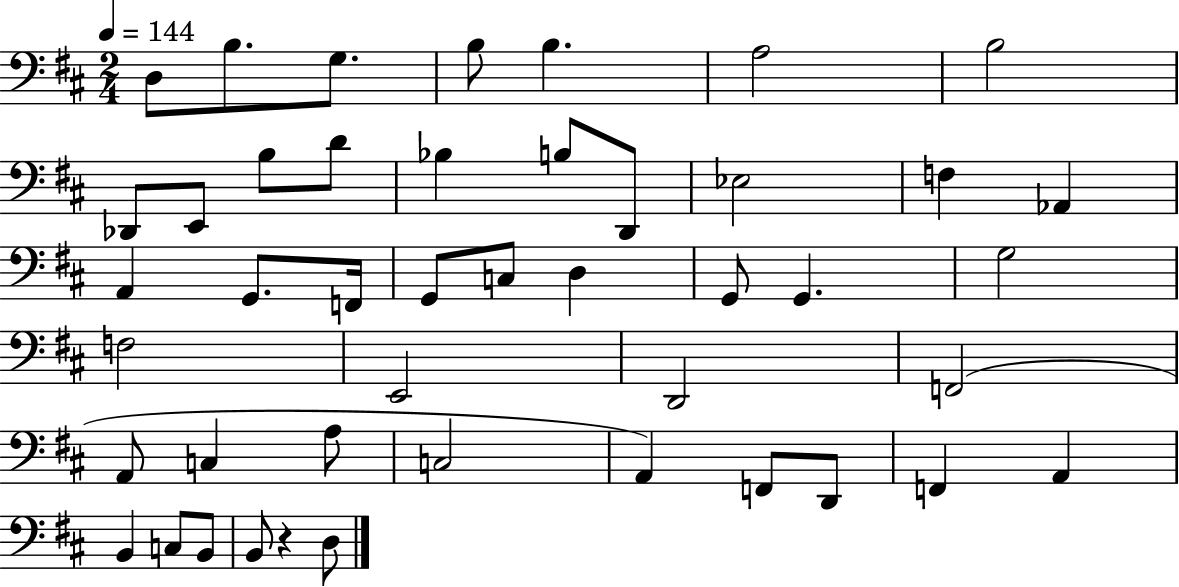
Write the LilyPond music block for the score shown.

{
  \clef bass
  \numericTimeSignature
  \time 2/4
  \key d \major
  \tempo 4 = 144
  d8 b8. g8. | b8 b4. | a2 | b2 | \break des,8 e,8 b8 d'8 | bes4 b8 d,8 | ees2 | f4 aes,4 | \break a,4 g,8. f,16 | g,8 c8 d4 | g,8 g,4. | g2 | \break f2 | e,2 | d,2 | f,2( | \break a,8 c4 a8 | c2 | a,4) f,8 d,8 | f,4 a,4 | \break b,4 c8 b,8 | b,8 r4 d8 | \bar "|."
}